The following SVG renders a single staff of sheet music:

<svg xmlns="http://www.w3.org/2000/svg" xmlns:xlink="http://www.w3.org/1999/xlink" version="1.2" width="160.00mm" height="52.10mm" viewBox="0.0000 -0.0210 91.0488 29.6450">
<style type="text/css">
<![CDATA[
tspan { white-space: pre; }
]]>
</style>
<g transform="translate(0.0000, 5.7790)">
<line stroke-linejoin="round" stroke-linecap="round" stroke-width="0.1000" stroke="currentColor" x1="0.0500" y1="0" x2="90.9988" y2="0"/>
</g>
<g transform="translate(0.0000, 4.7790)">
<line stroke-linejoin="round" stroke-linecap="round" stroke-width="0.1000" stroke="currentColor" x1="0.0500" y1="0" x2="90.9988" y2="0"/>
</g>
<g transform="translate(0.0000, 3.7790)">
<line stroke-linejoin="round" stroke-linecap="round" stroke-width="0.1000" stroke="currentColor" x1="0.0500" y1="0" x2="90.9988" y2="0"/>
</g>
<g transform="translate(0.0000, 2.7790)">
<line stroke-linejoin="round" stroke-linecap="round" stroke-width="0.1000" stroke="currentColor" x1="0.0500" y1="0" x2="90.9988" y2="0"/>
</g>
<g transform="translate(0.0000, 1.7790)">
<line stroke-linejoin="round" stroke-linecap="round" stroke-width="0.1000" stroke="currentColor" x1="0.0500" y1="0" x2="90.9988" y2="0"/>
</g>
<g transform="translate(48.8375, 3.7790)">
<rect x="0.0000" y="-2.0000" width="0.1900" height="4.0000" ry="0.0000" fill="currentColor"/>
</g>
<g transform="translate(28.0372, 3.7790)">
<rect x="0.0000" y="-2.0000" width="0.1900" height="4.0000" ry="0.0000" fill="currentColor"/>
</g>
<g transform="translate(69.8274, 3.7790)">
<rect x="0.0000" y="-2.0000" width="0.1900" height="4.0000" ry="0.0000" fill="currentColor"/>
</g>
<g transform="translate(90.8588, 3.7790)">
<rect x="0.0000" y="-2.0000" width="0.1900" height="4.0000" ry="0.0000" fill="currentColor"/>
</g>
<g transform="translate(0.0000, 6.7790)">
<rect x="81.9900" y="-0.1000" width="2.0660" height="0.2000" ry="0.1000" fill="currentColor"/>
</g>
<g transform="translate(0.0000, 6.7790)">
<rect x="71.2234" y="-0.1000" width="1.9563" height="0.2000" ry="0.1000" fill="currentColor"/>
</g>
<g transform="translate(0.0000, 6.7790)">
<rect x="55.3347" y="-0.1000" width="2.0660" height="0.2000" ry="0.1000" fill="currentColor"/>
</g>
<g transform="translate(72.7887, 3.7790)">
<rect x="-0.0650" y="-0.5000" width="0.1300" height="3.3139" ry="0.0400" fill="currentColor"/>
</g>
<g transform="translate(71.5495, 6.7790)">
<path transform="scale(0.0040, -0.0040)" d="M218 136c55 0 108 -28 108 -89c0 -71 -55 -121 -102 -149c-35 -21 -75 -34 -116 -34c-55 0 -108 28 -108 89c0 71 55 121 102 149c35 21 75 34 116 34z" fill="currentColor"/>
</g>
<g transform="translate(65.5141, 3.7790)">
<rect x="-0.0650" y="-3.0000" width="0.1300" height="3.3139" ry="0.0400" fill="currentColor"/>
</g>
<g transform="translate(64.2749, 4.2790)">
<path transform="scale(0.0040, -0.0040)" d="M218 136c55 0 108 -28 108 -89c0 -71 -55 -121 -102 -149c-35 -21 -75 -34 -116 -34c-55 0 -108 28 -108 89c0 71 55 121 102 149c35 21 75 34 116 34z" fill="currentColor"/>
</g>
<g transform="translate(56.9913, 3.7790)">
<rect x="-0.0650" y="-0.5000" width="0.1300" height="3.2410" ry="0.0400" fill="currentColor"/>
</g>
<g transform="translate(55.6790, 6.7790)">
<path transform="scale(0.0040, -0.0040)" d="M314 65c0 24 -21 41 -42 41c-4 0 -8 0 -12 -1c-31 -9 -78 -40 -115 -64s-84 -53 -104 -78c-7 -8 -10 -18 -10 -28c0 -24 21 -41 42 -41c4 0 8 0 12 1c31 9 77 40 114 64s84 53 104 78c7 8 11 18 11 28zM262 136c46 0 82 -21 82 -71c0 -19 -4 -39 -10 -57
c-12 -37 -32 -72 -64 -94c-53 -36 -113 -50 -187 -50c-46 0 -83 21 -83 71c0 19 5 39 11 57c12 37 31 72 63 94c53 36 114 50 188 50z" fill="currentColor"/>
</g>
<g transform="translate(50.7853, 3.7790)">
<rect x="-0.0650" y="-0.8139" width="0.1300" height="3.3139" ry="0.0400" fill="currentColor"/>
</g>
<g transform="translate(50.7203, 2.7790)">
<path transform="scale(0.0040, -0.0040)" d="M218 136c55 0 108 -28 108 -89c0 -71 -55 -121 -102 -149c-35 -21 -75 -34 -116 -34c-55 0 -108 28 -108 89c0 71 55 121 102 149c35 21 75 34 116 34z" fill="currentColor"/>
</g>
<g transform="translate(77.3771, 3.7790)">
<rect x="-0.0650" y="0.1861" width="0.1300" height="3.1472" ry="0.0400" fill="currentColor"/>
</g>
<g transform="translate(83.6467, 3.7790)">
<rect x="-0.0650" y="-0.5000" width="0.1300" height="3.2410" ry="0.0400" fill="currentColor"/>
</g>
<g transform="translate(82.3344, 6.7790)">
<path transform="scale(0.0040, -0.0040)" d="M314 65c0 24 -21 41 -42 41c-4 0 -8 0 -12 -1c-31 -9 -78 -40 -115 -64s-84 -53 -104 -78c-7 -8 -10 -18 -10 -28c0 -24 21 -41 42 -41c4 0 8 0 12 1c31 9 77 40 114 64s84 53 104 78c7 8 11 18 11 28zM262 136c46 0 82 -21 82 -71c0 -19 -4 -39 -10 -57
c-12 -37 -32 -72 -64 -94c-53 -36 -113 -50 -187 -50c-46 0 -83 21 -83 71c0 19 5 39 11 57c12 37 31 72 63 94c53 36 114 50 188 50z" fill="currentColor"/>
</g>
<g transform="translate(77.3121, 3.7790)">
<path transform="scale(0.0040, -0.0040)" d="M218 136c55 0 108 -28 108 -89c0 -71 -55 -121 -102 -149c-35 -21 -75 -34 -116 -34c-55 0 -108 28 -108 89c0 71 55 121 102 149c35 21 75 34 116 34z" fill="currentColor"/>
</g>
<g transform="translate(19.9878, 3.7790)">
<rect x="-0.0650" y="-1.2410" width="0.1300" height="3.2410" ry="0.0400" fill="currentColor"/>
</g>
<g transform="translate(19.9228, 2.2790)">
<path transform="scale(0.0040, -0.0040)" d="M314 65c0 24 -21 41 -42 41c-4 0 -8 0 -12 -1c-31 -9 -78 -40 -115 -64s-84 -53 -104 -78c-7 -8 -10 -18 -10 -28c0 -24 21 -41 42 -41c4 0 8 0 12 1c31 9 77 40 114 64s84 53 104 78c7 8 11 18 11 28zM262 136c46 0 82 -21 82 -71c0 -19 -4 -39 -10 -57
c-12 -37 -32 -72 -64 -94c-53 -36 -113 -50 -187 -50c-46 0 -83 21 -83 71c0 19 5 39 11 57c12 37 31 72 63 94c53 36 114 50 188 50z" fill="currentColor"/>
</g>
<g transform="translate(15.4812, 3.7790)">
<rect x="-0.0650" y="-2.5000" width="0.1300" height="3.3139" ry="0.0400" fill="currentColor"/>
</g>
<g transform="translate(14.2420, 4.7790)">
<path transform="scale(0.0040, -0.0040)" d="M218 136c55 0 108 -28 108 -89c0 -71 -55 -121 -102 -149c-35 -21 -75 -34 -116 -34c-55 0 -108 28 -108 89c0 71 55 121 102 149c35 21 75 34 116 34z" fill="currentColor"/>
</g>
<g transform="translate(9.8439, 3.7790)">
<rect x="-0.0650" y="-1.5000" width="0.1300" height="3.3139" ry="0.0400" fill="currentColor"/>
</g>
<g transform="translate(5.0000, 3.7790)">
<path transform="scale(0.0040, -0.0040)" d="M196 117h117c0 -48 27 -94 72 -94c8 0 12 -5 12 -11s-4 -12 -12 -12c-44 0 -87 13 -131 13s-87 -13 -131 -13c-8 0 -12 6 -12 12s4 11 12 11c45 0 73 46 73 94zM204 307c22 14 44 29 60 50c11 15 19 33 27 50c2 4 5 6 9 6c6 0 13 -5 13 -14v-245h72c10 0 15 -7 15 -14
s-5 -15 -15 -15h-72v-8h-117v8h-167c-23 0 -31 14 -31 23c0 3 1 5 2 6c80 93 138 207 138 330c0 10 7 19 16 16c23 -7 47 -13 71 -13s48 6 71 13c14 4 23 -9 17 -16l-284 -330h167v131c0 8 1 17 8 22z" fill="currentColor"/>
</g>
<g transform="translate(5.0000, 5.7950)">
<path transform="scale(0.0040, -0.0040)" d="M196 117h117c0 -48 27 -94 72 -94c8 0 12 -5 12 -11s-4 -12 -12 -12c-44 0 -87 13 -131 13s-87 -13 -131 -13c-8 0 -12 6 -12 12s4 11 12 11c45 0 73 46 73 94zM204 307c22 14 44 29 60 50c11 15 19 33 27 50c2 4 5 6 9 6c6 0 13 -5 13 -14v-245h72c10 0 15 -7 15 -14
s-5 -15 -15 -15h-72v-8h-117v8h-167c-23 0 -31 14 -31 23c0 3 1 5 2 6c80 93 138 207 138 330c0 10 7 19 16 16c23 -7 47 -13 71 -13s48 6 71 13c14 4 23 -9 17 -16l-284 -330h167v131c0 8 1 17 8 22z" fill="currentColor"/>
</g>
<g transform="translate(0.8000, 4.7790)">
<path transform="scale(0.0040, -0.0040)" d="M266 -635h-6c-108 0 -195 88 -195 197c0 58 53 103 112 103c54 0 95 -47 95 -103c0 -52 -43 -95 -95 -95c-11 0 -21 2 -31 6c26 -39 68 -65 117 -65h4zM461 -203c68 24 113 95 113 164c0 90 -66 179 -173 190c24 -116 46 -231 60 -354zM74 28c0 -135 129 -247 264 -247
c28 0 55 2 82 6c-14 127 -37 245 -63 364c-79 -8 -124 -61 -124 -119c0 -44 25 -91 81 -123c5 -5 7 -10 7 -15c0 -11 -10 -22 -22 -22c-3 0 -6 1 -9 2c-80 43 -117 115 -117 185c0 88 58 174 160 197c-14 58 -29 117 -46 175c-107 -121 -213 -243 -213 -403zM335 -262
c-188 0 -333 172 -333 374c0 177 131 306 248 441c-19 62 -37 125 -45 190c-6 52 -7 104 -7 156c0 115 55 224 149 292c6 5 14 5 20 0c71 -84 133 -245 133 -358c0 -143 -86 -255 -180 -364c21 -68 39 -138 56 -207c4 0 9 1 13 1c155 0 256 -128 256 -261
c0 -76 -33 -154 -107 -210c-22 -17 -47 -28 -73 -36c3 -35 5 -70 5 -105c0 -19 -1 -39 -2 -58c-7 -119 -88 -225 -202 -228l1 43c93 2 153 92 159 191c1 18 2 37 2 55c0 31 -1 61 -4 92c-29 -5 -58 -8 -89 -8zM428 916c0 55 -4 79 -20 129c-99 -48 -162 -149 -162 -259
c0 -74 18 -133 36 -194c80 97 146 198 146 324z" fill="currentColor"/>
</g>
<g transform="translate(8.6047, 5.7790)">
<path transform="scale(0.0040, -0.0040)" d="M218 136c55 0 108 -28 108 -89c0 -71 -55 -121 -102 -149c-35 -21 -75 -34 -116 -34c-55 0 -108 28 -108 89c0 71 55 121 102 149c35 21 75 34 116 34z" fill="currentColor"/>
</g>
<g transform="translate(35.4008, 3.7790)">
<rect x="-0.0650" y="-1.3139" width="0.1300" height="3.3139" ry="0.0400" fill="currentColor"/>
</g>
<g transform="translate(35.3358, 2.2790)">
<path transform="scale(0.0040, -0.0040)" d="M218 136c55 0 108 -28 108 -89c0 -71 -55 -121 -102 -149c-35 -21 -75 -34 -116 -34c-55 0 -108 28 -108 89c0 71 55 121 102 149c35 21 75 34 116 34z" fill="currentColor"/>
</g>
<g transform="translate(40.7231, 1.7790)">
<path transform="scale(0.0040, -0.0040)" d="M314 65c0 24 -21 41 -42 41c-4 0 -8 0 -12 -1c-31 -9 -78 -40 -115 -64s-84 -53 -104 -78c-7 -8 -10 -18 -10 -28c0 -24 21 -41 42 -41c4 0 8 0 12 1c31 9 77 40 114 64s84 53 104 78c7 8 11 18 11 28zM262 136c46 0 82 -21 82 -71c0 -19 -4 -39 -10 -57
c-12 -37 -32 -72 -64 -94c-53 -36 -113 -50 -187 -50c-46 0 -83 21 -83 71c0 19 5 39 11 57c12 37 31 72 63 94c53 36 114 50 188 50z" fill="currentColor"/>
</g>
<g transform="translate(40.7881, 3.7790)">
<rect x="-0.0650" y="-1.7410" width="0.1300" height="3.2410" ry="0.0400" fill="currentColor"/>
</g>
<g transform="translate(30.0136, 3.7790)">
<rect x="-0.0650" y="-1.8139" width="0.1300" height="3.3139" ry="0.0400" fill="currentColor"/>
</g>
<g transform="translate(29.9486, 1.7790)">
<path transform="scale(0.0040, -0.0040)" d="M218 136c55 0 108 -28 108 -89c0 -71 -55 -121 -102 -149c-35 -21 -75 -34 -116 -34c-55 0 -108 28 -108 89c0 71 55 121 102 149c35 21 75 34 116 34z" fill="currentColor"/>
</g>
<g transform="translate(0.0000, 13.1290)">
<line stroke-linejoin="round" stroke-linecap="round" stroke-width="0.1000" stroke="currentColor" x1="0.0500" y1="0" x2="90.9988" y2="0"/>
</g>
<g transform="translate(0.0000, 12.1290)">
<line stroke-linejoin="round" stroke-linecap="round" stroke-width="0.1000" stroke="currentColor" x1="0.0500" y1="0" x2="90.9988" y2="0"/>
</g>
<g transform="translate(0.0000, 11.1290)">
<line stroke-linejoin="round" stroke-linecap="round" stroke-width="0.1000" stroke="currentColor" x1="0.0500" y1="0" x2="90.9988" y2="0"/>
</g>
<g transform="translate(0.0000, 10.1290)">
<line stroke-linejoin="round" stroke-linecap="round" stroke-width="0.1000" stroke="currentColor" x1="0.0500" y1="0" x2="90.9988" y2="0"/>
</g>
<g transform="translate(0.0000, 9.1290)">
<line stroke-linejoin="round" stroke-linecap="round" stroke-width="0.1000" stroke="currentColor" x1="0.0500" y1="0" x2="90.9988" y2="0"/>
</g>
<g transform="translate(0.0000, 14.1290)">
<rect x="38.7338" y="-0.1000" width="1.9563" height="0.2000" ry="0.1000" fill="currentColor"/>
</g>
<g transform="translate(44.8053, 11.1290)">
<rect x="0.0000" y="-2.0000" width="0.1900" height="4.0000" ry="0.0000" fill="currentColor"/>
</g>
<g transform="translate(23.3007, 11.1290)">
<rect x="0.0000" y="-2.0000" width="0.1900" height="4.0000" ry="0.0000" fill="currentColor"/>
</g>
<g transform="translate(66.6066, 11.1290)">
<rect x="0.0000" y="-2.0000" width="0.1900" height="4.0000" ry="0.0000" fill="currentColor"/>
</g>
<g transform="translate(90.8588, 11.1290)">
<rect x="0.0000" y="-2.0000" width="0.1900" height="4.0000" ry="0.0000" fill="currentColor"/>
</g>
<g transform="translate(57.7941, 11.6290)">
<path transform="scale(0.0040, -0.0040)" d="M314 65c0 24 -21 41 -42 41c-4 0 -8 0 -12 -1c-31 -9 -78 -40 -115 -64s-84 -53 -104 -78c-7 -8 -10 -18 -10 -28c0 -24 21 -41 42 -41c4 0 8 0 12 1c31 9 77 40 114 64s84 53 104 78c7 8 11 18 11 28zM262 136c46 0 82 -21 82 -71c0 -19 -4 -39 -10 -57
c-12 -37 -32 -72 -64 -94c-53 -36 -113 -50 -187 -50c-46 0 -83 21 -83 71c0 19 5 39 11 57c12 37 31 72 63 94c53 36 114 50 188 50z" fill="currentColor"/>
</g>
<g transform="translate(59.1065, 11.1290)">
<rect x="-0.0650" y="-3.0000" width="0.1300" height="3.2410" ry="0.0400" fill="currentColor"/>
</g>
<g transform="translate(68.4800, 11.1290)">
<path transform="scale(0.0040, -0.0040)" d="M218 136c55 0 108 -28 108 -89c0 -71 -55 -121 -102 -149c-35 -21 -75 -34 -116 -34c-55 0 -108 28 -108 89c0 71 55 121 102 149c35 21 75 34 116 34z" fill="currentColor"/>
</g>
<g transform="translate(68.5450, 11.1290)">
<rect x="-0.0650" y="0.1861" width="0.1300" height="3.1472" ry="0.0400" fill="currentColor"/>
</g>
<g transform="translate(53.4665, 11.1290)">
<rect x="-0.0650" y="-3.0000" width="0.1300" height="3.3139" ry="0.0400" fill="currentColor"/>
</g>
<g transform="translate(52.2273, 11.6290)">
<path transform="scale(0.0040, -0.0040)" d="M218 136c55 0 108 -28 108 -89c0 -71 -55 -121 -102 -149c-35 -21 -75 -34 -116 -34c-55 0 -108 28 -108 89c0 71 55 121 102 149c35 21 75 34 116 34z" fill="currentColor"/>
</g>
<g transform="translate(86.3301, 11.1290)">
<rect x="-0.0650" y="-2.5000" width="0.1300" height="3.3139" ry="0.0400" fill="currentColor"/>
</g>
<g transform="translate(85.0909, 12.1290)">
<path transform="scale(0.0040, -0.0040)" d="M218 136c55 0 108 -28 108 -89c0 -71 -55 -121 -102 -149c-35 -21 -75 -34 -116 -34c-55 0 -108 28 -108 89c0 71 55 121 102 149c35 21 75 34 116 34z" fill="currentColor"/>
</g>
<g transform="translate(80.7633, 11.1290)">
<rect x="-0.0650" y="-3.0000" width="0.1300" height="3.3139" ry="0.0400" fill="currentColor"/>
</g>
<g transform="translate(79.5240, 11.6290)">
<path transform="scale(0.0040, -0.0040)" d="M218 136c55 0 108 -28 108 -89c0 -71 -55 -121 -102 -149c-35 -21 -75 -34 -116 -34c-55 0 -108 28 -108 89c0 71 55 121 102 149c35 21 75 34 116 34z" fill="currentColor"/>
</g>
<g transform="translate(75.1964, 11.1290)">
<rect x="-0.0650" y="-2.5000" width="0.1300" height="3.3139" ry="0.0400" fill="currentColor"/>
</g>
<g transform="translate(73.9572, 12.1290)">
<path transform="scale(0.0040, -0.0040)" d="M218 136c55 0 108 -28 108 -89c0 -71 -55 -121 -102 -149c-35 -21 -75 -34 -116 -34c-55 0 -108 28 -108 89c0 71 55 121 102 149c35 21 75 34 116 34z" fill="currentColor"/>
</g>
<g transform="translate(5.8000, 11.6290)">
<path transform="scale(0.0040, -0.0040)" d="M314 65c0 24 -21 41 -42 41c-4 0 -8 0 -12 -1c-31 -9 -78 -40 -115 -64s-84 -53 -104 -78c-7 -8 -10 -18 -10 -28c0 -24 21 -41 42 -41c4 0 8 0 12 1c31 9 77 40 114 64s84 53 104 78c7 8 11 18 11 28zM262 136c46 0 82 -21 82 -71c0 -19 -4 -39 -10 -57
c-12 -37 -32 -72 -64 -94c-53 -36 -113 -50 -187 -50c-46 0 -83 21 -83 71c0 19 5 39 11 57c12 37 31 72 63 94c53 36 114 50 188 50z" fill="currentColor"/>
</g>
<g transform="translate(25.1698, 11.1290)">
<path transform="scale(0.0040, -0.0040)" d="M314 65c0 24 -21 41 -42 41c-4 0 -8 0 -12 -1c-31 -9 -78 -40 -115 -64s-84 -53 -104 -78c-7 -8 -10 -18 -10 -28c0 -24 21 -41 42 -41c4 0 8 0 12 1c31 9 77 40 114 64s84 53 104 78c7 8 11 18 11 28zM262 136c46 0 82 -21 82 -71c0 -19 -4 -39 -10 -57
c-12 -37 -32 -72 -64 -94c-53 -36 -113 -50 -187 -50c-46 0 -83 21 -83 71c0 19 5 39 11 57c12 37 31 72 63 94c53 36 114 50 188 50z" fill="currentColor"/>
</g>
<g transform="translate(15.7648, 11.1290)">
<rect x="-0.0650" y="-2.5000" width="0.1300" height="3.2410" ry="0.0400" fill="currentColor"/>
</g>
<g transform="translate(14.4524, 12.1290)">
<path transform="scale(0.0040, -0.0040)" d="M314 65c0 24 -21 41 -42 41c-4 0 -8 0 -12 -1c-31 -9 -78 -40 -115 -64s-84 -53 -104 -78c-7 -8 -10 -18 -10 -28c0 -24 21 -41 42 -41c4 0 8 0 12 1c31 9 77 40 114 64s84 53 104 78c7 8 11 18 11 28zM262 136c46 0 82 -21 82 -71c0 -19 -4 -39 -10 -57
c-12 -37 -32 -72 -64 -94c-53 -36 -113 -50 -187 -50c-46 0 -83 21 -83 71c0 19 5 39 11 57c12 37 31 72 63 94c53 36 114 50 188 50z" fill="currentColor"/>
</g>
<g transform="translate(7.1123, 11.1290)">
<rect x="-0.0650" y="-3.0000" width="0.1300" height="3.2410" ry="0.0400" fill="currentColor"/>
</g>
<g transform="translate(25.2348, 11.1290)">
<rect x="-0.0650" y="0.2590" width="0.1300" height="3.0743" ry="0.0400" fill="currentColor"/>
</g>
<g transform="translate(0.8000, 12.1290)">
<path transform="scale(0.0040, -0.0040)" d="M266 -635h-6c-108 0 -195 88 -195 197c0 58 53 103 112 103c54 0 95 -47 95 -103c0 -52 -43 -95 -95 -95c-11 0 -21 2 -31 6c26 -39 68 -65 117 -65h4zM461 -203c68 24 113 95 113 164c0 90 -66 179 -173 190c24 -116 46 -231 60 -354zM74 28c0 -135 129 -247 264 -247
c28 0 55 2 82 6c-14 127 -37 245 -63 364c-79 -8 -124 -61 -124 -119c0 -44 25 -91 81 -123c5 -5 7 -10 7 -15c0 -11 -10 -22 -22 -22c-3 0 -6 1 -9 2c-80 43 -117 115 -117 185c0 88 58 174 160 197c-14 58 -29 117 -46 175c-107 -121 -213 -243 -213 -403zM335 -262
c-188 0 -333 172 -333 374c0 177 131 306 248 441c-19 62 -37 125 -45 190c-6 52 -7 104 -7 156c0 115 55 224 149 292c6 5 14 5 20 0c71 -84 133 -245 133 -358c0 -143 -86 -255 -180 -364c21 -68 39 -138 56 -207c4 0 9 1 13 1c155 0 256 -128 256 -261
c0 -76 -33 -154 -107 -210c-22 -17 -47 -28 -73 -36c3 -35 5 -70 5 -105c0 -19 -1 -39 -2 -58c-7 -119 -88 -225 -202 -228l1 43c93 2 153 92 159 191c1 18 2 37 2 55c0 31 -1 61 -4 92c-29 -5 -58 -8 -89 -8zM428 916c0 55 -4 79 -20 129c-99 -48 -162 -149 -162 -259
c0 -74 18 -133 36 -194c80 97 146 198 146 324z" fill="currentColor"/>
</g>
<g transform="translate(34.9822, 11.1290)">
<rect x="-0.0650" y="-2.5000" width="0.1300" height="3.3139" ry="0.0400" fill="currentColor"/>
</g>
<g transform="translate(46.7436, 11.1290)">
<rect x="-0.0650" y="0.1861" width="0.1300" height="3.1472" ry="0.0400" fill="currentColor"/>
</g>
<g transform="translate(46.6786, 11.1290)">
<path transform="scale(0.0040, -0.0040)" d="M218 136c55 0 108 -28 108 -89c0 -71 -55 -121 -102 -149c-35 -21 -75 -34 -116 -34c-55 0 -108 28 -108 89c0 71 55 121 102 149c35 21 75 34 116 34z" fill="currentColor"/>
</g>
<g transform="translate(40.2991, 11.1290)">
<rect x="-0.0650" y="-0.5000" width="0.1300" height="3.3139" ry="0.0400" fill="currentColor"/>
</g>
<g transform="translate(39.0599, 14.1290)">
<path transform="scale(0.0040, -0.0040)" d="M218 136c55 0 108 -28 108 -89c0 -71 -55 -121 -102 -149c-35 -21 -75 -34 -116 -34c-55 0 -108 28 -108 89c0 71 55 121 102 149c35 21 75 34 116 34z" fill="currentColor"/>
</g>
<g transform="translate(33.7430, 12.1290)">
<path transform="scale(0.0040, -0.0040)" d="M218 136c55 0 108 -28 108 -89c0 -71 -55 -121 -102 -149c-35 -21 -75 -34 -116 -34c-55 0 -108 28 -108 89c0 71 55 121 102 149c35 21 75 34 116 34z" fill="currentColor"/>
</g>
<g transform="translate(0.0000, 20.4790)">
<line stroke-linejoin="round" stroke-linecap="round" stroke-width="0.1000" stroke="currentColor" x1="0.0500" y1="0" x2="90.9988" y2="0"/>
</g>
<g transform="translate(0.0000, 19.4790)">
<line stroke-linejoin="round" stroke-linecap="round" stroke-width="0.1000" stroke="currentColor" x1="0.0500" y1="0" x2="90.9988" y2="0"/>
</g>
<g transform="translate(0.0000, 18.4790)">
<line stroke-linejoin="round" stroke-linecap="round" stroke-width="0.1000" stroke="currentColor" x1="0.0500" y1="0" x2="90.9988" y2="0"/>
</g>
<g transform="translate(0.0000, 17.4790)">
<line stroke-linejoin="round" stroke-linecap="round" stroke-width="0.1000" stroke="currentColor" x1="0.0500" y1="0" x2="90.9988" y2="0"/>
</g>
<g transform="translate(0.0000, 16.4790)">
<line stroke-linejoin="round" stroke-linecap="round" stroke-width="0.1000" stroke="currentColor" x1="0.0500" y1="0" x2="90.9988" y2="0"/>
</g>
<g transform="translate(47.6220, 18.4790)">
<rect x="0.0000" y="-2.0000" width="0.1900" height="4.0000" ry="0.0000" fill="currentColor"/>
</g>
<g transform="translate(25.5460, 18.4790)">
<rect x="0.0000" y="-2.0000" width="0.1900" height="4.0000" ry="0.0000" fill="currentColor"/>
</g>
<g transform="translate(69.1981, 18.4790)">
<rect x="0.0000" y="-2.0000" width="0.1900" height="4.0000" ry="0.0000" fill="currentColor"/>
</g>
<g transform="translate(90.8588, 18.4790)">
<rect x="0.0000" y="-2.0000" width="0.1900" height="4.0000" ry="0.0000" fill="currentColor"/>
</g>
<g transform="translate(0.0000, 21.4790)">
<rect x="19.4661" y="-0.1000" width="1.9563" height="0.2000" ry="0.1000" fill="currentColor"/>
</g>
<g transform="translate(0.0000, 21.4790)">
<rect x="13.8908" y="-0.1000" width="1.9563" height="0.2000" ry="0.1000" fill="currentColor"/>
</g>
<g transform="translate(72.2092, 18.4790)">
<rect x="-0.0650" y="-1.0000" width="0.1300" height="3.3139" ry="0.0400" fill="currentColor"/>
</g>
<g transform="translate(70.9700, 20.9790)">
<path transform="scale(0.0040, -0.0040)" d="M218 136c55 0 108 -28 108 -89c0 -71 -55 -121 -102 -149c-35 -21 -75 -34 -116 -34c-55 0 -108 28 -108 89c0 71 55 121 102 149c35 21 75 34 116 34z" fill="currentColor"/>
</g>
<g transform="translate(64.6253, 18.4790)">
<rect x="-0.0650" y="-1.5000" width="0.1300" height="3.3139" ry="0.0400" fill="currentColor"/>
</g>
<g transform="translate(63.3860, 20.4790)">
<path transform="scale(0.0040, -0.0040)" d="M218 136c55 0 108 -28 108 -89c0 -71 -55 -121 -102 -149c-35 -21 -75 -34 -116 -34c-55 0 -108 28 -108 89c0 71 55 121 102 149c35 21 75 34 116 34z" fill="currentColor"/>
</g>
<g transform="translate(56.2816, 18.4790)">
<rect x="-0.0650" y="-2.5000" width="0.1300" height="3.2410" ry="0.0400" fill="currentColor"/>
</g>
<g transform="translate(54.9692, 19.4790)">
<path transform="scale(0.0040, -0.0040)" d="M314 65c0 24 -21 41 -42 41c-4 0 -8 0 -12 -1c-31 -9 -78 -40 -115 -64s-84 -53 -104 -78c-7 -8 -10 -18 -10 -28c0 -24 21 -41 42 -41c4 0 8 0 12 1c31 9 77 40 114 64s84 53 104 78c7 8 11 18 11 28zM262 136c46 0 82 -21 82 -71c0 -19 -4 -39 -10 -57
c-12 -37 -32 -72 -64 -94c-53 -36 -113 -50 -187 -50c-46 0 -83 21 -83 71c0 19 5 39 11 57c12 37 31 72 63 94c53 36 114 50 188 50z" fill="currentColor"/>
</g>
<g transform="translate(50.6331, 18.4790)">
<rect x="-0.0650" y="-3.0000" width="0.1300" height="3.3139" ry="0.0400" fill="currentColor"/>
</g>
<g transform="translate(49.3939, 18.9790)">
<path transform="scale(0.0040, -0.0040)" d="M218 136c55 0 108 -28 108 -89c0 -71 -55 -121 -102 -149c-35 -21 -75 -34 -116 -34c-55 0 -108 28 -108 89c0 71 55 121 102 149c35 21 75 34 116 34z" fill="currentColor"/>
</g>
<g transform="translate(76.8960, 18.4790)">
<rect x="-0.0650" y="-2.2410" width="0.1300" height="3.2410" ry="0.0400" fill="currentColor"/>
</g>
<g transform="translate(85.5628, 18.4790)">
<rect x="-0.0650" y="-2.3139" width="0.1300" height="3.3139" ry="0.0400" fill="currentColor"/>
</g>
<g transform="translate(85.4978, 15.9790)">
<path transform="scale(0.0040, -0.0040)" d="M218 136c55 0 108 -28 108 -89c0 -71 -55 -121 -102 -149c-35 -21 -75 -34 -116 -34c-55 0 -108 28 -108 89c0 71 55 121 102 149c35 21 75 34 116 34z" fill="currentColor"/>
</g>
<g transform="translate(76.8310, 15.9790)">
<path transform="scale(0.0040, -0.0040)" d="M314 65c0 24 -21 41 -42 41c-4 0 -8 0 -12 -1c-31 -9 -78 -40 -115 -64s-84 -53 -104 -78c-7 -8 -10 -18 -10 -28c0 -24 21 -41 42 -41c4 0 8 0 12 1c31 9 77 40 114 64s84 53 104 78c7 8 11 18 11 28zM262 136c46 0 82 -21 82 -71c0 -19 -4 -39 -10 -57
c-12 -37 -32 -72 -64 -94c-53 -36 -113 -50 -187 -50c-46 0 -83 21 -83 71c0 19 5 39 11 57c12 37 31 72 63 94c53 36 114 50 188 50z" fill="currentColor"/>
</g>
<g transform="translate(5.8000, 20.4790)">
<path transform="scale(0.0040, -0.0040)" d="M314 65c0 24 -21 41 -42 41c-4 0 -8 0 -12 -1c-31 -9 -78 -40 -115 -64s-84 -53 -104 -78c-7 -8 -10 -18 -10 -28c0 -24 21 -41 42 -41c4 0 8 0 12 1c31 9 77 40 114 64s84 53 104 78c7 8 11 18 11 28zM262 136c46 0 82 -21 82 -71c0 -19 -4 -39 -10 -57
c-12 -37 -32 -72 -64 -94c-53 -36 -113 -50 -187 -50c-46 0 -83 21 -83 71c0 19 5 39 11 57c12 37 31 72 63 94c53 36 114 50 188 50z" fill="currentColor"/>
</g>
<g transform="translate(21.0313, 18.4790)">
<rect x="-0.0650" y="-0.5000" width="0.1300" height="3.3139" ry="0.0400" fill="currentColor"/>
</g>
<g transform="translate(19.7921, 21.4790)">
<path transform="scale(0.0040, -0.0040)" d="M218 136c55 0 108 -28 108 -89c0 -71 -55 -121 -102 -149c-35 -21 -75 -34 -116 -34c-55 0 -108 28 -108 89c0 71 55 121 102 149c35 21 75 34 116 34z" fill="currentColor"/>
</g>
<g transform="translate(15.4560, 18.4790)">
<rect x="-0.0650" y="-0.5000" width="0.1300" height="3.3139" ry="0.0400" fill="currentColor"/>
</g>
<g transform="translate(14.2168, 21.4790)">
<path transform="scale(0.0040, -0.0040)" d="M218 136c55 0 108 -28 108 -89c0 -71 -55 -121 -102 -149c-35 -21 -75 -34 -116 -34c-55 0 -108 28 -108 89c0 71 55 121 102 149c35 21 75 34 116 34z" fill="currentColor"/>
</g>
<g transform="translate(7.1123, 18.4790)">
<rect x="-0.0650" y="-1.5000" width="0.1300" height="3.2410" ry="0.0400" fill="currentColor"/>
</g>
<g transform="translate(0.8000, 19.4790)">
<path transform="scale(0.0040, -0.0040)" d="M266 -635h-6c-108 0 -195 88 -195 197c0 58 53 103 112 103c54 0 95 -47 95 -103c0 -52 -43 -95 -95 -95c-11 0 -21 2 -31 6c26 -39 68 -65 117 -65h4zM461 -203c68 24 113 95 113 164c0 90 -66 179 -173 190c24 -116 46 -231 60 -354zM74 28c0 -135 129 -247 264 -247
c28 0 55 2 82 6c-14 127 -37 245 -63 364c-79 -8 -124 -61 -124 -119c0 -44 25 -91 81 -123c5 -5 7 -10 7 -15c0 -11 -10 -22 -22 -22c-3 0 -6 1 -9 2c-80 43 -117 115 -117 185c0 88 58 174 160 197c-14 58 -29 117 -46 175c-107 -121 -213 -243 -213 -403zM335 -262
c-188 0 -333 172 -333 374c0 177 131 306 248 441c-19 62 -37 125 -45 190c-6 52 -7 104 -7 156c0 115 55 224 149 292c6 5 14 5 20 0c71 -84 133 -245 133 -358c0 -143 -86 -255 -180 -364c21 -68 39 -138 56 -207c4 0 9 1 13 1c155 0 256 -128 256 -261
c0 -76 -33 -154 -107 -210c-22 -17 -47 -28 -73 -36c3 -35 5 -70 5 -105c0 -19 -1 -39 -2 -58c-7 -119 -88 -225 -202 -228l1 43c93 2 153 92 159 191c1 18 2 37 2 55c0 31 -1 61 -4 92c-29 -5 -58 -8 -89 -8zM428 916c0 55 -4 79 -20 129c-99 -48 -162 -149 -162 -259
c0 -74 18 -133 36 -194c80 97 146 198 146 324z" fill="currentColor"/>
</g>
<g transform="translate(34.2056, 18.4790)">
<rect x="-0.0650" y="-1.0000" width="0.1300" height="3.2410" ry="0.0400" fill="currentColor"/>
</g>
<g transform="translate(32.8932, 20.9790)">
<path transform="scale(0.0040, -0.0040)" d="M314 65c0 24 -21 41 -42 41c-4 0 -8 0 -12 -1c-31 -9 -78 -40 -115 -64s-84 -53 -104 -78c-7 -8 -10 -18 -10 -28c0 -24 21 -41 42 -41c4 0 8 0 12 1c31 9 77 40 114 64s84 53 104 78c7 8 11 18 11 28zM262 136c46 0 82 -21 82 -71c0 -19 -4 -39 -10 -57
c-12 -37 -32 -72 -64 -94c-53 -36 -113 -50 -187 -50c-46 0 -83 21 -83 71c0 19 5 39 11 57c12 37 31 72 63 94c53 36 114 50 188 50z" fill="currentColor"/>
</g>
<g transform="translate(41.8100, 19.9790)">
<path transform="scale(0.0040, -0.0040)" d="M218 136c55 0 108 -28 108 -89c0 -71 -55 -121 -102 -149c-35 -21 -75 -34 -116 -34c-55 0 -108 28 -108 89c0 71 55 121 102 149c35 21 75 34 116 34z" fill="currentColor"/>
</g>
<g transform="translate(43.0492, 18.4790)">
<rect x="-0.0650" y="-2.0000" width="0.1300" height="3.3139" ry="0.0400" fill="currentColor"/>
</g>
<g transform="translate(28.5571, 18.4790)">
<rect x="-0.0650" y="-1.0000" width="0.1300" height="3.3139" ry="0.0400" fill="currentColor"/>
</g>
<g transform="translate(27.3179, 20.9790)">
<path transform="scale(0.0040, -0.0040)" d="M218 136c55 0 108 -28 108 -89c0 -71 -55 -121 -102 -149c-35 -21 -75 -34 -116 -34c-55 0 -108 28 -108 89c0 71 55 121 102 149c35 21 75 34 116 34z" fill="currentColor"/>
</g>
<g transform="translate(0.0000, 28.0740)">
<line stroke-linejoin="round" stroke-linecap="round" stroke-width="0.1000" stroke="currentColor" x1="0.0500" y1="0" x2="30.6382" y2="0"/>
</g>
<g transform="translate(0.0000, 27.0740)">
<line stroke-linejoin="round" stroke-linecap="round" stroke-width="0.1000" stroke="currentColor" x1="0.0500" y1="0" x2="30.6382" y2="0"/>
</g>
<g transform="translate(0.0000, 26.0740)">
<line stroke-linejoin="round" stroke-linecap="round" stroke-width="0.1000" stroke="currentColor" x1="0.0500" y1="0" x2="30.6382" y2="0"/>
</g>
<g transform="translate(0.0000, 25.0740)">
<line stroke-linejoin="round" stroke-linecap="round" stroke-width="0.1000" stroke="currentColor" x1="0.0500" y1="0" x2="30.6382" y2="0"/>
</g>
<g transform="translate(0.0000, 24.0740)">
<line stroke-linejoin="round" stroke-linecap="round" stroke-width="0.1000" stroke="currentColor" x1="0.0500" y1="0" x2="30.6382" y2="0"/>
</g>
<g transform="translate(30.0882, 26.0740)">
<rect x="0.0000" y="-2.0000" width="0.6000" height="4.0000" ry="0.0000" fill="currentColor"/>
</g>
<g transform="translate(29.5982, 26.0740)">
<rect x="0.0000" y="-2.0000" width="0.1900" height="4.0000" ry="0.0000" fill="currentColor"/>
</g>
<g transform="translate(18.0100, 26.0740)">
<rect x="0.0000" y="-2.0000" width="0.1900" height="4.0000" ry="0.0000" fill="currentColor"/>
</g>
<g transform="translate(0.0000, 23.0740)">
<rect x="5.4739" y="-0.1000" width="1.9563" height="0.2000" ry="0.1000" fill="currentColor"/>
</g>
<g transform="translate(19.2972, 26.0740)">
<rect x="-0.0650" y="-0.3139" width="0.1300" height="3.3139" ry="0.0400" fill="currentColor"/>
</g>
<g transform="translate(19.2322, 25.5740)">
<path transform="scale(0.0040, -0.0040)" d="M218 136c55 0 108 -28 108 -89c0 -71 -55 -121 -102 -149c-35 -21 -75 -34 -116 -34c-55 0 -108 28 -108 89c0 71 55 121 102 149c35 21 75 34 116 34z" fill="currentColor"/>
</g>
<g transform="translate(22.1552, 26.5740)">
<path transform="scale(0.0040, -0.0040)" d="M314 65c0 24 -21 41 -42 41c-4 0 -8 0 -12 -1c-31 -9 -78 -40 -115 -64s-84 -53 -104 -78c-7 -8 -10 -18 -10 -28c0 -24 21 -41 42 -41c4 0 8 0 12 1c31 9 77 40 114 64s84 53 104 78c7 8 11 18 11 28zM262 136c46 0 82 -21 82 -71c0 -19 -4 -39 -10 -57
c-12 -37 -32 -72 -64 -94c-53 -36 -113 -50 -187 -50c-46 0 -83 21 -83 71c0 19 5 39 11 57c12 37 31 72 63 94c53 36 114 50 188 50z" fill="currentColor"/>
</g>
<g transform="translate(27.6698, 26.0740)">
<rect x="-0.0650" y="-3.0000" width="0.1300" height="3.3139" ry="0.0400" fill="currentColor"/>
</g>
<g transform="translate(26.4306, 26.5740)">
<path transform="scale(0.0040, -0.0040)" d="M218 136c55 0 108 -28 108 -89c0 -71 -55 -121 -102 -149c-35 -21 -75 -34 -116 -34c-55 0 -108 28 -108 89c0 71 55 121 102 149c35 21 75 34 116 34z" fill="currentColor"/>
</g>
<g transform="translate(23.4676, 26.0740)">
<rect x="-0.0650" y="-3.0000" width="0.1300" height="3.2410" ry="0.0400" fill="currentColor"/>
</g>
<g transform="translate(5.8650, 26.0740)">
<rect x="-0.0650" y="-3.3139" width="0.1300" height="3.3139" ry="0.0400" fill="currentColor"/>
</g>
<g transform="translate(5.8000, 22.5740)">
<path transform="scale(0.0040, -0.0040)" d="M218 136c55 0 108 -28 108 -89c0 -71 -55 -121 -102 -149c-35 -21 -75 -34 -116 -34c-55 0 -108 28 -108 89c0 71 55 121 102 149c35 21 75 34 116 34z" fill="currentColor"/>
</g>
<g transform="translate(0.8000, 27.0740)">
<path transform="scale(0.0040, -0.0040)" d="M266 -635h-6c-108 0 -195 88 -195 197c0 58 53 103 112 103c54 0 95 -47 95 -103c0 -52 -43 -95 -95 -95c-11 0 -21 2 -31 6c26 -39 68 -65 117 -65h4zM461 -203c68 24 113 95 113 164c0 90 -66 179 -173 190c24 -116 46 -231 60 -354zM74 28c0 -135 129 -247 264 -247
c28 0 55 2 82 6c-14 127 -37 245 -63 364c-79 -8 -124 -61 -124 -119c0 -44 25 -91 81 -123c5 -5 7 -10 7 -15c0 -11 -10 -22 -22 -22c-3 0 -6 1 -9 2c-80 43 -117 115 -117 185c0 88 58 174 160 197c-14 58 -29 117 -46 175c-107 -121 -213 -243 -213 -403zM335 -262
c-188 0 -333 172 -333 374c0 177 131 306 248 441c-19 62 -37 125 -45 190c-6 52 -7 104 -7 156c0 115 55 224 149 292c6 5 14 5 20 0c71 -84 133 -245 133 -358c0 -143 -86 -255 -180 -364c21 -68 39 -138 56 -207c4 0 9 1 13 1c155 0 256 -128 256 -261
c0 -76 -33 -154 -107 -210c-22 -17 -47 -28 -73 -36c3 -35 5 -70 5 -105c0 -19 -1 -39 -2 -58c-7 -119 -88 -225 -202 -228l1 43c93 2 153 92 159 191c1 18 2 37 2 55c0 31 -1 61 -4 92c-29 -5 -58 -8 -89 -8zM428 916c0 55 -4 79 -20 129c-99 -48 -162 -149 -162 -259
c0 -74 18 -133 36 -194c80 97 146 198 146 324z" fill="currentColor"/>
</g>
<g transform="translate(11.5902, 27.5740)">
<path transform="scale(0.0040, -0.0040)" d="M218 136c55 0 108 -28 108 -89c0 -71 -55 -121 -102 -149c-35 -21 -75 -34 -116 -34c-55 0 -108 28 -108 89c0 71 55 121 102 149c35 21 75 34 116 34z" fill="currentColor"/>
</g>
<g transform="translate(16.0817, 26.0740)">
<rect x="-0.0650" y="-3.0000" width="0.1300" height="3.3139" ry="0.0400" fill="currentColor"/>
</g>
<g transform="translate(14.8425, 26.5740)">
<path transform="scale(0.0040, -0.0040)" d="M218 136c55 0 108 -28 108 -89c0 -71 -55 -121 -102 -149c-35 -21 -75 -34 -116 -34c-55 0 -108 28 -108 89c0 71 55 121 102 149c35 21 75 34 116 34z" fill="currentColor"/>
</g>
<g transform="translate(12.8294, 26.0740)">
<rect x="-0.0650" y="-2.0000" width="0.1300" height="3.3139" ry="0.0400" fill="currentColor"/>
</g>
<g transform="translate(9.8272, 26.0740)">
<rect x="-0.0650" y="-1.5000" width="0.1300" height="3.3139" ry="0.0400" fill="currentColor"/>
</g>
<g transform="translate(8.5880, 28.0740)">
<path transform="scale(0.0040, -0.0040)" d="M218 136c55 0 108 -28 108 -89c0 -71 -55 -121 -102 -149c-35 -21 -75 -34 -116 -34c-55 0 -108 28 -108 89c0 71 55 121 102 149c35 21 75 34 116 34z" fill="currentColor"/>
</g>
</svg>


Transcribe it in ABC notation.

X:1
T:
M:4/4
L:1/8
K:C
E2 G2 e4 | f2 e2 f4 | d2 C4 A2 | C2 B2 C4 |
A4 G4 | B4 G2 C2 | B2 A2 A4 | B2 G2 A2 G2 |
E4 C2 C2 | D2 D4 F2 | A2 G4 E2 | D2 g4 g2 |
b2 E2 F2 A2 | c2 A4 A2 |]